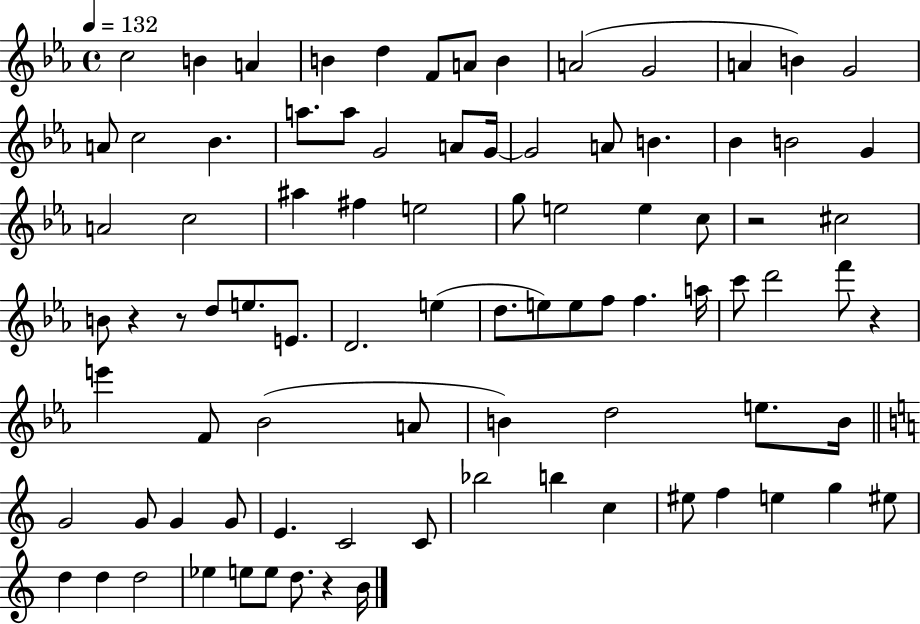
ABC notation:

X:1
T:
M:C
L:1/8
Q:1/4=132
K:Eb
c4 =B2 =A2 | =B2 d2 F =A =B2 | (=A4 G4 | =A2 =B2) G4 |
=A c4 B3 | =a3/2 =a G4 =A G/2- | G4 =A =B3 | B2 =B4 G2 |
=A4 c4 | ^a2 ^f2 =e4 | g =e4 =e2 c | z4 ^c4 |
=B z2 z d =e3/2 =E3/2 | D6 (=e2 | d3/2 =e) =e f f3 =a/2 | c' d'4 f' z2 |
=e'2 F (B4 =A | =B2) d4 =e3/2 =B/2 ||
K:Am
G4 G G2 G | E3 C4 C | _b4 =b2 c2 | ^e f2 =e2 g2 ^e |
d2 d2 d4 | _e2 =e =e d3/2 z2 B/2 |]